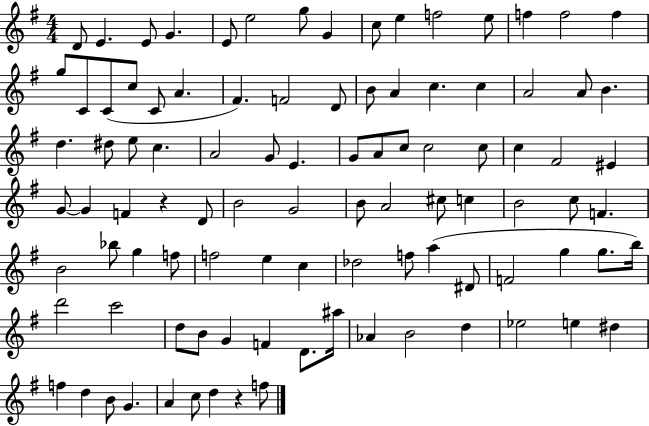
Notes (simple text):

D4/e E4/q. E4/e G4/q. E4/e E5/h G5/e G4/q C5/e E5/q F5/h E5/e F5/q F5/h F5/q G5/e C4/e C4/e C5/e C4/e A4/q. F#4/q. F4/h D4/e B4/e A4/q C5/q. C5/q A4/h A4/e B4/q. D5/q. D#5/e E5/e C5/q. A4/h G4/e E4/q. G4/e A4/e C5/e C5/h C5/e C5/q F#4/h E#4/q G4/e G4/q F4/q R/q D4/e B4/h G4/h B4/e A4/h C#5/e C5/q B4/h C5/e F4/q. B4/h Bb5/e G5/q F5/e F5/h E5/q C5/q Db5/h F5/e A5/q D#4/e F4/h G5/q G5/e. B5/s D6/h C6/h D5/e B4/e G4/q F4/q D4/e. A#5/s Ab4/q B4/h D5/q Eb5/h E5/q D#5/q F5/q D5/q B4/e G4/q. A4/q C5/e D5/q R/q F5/e